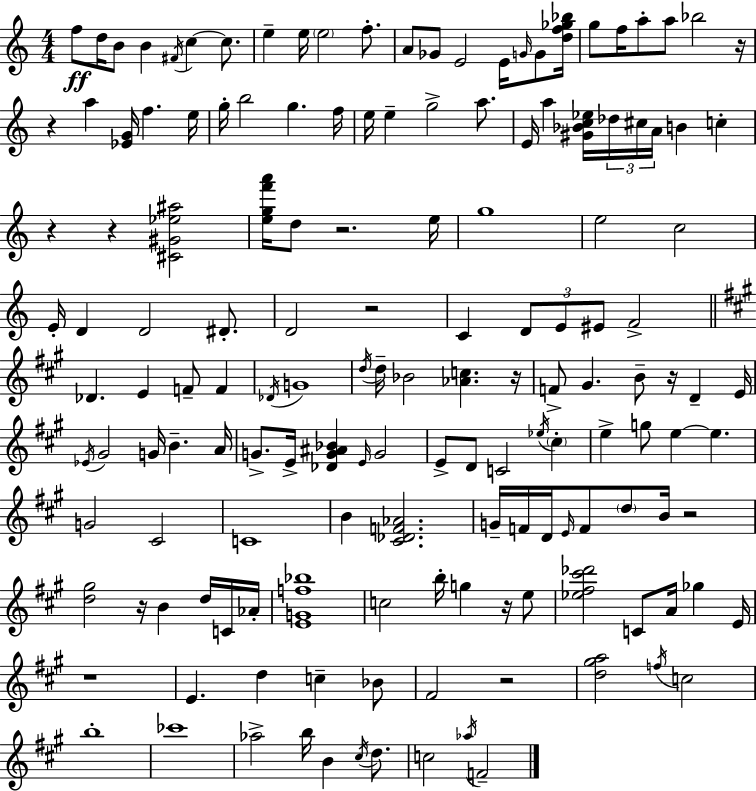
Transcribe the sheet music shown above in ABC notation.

X:1
T:
M:4/4
L:1/8
K:Am
!ff!f d/2 B B2 {/^F/2} c2- c3/2 | !tenuto!e2 e/2 e4 .f3/2 | A _G E4 E/2 {=G/2} =G [df_g_b]/2 | g f/2 .a a _b4 z/2 |
z2 a2 [_EG]/2 f3 =e/2 | .g/2 b4 g3 f/2 | e/2 !tenuto!e2 !accent!g4 a3/2 | E/2 a2 [^G_Bc_e]/2 (3_d/2 ^c/2 A/2 =B2 .=c2 |
z2 z2 [^C^G_e^a]4 | [egf'a']/2 d z6 e/2 | g8 | e4 c4 |
.E/2 D2 D4 .^D3/2 | D4 z4 | C2 (3D E ^E !accent!F4 ||
K:A
_D3 E2 !tenuto!=F =F2 | {/_D/2} =G8 | {/d/2} !tenuto!d/2 _B4 [_A=c]3 z/2 | !accent!=F G3 !tenuto!B z/2 !tenuto!D2 E/2 |
{/_E/2} G4 =G/2 !tenuto!B3 A/2 | !accent!=G3/2 !accent!E/2 [_D=G^A_B]2 {E/2} =G4 | !accent!E D =C4 {/_e/2} .^c2 | !accent!e2 =g e2- e3 |
=G4 C4 | =C8 | B2 [C_D=F_A]6 | !tenuto!=G/2 =F/2 D/2 {E/2} =F d B/2 z4 |
[dg]4 z/2 B2 d/2 =C/2 ._A/2 | [E=G=f_b]8 | =c4 .b/2 =g2 z/2 e | [_efc'_d']4 =C A/2 _g2 =E/2 |
z8 | E3 d2 !tenuto!=c2 _B | F4 z4 | [dga]4 {/=f/2} =c4 |
.b8 | _c'8 | !accent!_a4 b/2 B2 {/c/2} d3/2 | =c4 {/_a/2} !tenuto!=F4 |]